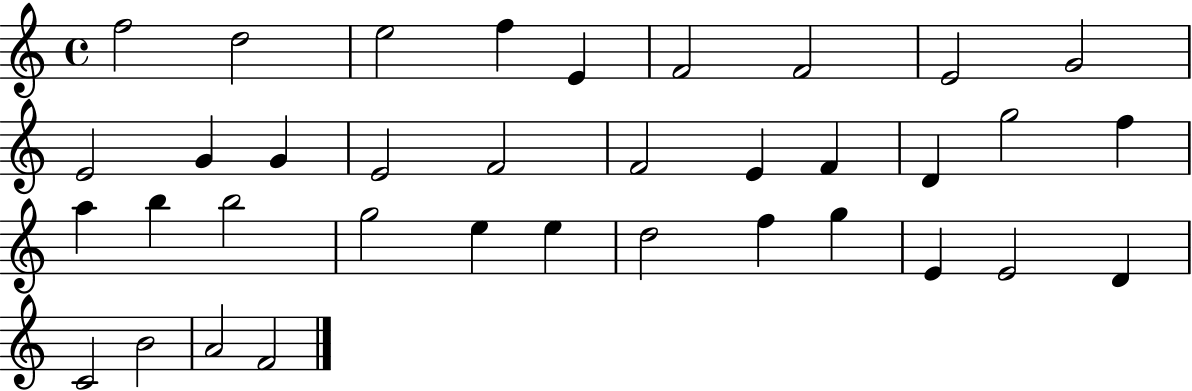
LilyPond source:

{
  \clef treble
  \time 4/4
  \defaultTimeSignature
  \key c \major
  f''2 d''2 | e''2 f''4 e'4 | f'2 f'2 | e'2 g'2 | \break e'2 g'4 g'4 | e'2 f'2 | f'2 e'4 f'4 | d'4 g''2 f''4 | \break a''4 b''4 b''2 | g''2 e''4 e''4 | d''2 f''4 g''4 | e'4 e'2 d'4 | \break c'2 b'2 | a'2 f'2 | \bar "|."
}